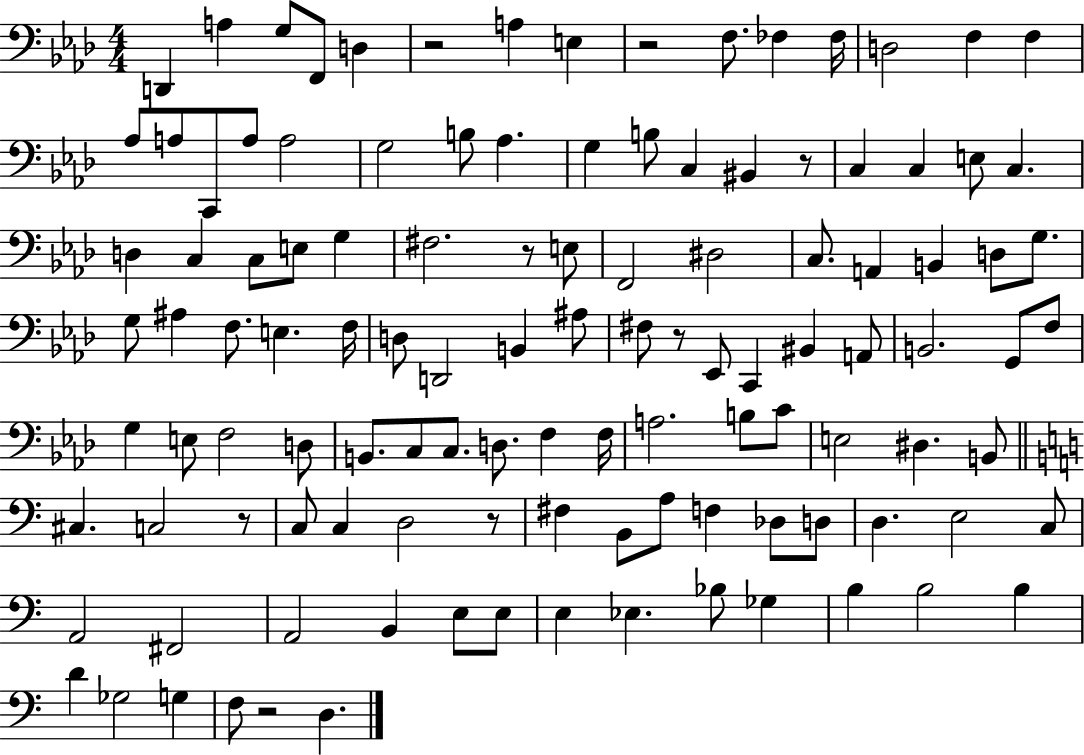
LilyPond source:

{
  \clef bass
  \numericTimeSignature
  \time 4/4
  \key aes \major
  d,4 a4 g8 f,8 d4 | r2 a4 e4 | r2 f8. fes4 fes16 | d2 f4 f4 | \break aes8 a8 c,8 a8 a2 | g2 b8 aes4. | g4 b8 c4 bis,4 r8 | c4 c4 e8 c4. | \break d4 c4 c8 e8 g4 | fis2. r8 e8 | f,2 dis2 | c8. a,4 b,4 d8 g8. | \break g8 ais4 f8. e4. f16 | d8 d,2 b,4 ais8 | fis8 r8 ees,8 c,4 bis,4 a,8 | b,2. g,8 f8 | \break g4 e8 f2 d8 | b,8. c8 c8. d8. f4 f16 | a2. b8 c'8 | e2 dis4. b,8 | \break \bar "||" \break \key a \minor cis4. c2 r8 | c8 c4 d2 r8 | fis4 b,8 a8 f4 des8 d8 | d4. e2 c8 | \break a,2 fis,2 | a,2 b,4 e8 e8 | e4 ees4. bes8 ges4 | b4 b2 b4 | \break d'4 ges2 g4 | f8 r2 d4. | \bar "|."
}